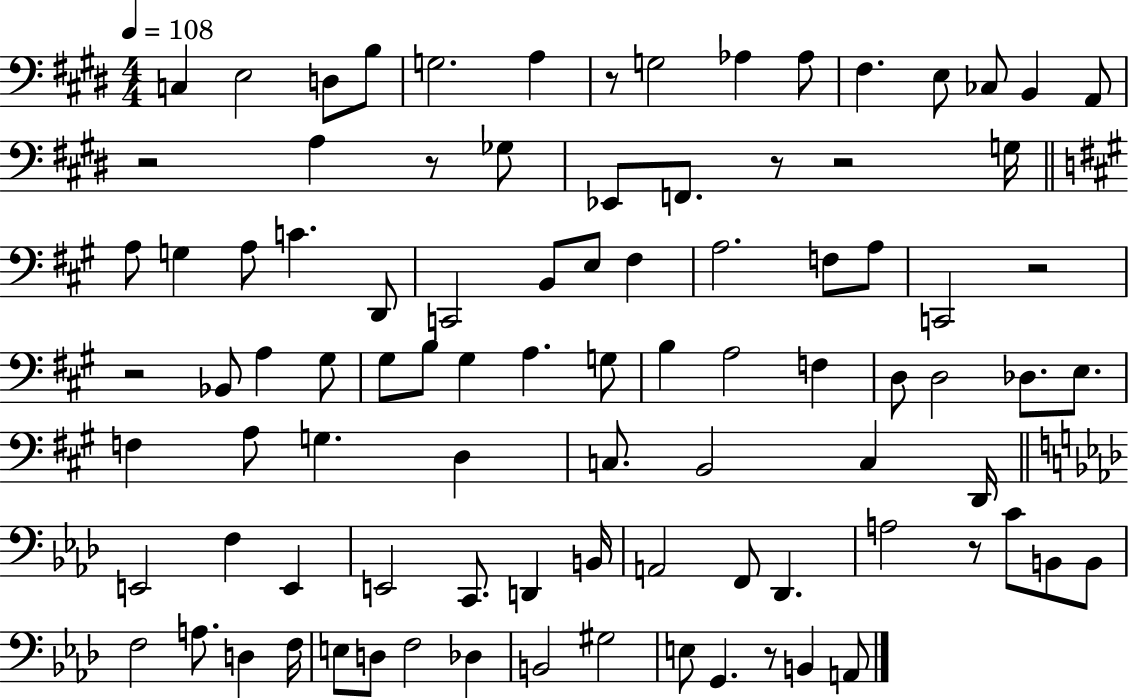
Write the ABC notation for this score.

X:1
T:
M:4/4
L:1/8
Q:1/4=108
K:E clef=bass
=C,2 E,4 =D, B, | =G,6 A,2 | z =G,4 _A,2 _A, | F,3 E, _C, B,,2 A,, |
z4 A,2 z _G, | _E,, =F,,3/2 z z4 =G,/2 ||
K:A clef=bass
A, =G,2 A, =C3 D,, | =C,,4 B,, E, F,2 | A,6 =F, A, | =C,,4 z4 |
z4 _B,, A,2 G, | G, B, G,2 A,3 =G, | B,2 A,4 =F,2 | D, D,4 _D,3/2 E,3/2 |
=F,2 A, =G,3 D,2 | =C,3/2 B,,4 =C,2 D,,/2 ||
K:Fm clef=bass
=E,,4 F,2 =E,,2 | =E,,4 C,,3/2 =D,,2 =B,,/2 | =A,,4 F,, D,,3 | =A,4 z C =B,, =B,, |
F,4 =A,3/2 =D,2 F,/2 | =E, =D, F,4 _D,2 | =B,,4 ^G,4 | =E, G,,3 z =B,,2 =A,, |]